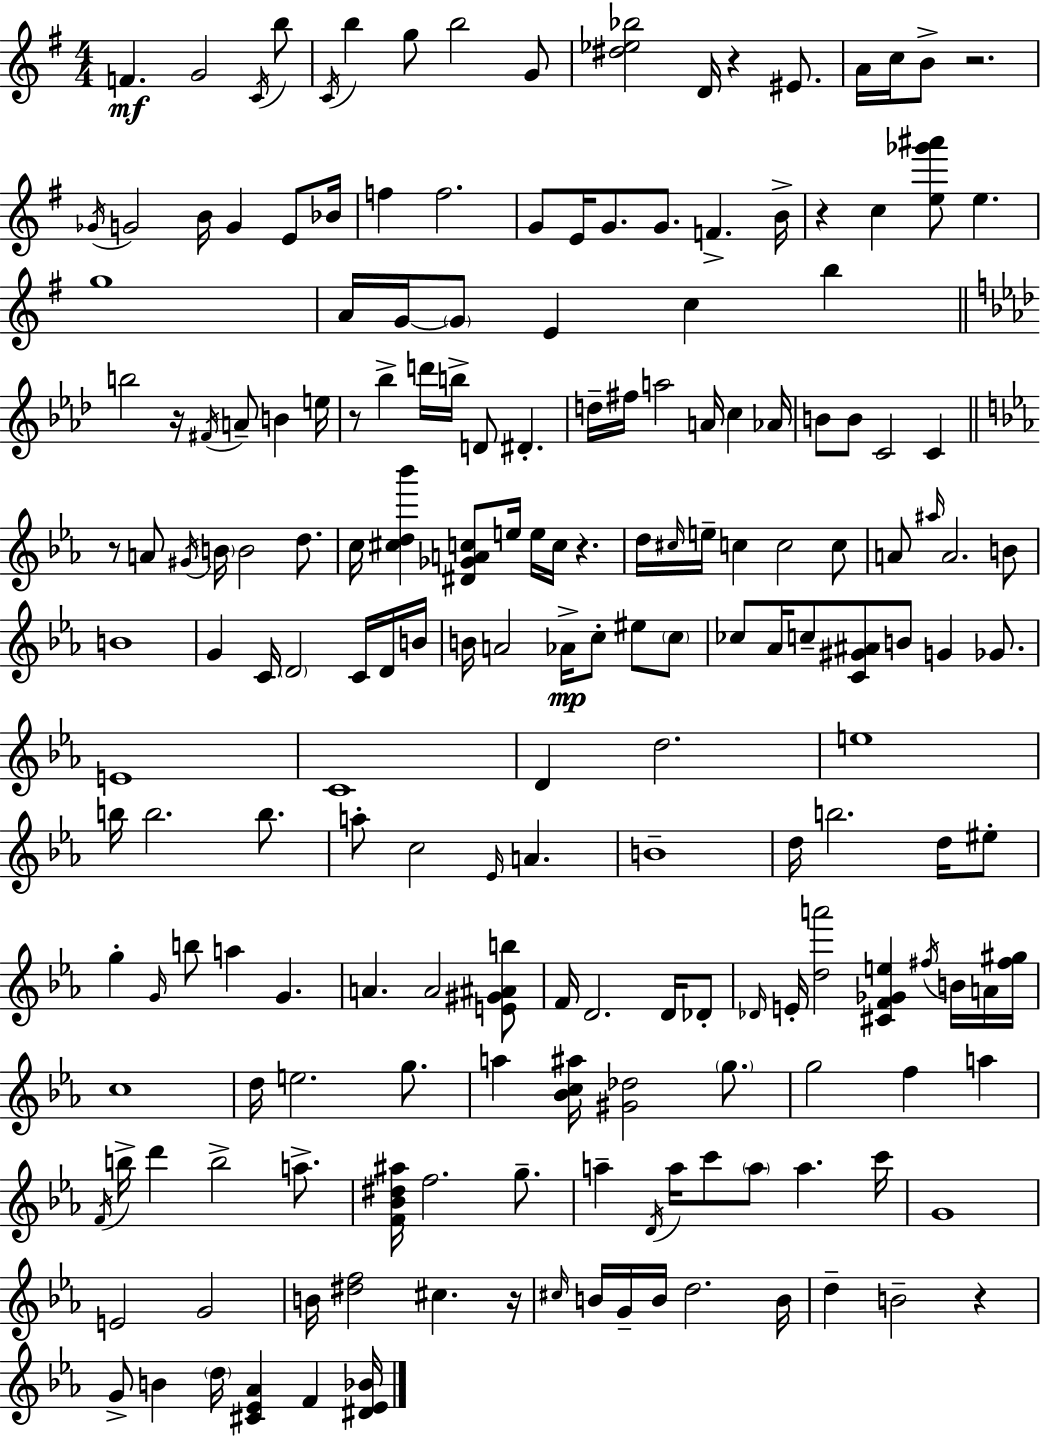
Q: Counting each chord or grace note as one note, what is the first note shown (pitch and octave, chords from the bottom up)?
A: F4